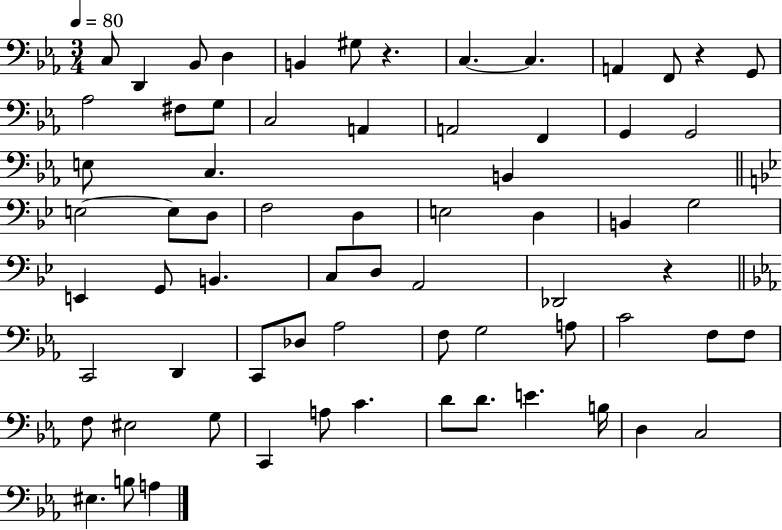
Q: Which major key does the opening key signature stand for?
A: Eb major